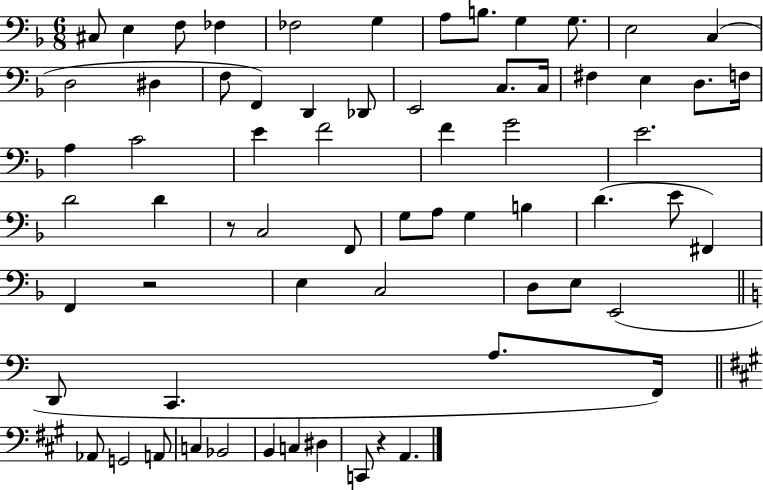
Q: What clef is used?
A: bass